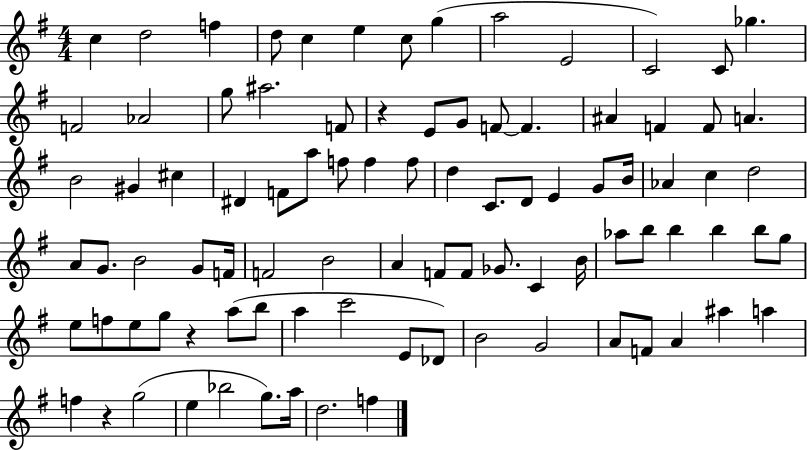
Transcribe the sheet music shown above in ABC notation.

X:1
T:
M:4/4
L:1/8
K:G
c2 d4 =f2 | d c2 e2 c (g2 | a4 E4 | C4) C _g3 |
=F4 _A4 | g ^a6 =F | z2 E G =F- =F3 | ^A2 =F2 =F =A3 |
B4 ^G2 ^c2 | ^D2 =F a =f =f2 =f | d2 C3/2 D E2 G B/2 | _A2 c2 d4 |
A G3/2 B4 G =F/2 | =F4 B4 | A2 =F =F _G3/2 C2 B/2 | _a b b2 b2 b g |
e =f e g z2 (a b | a2 c'4 E _D) | B4 G4 | A =F A2 ^a2 =a2 |
=f2 z2 (g4 | e2 _b4 g3/2) a/2 | d6 =f2 |]